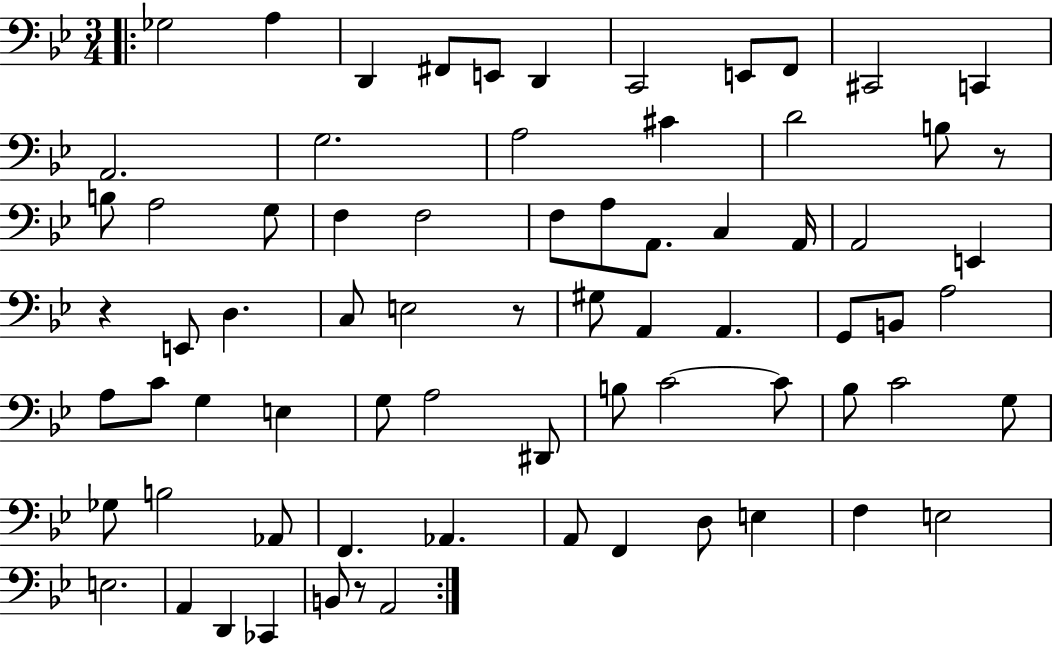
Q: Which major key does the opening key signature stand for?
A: Bb major